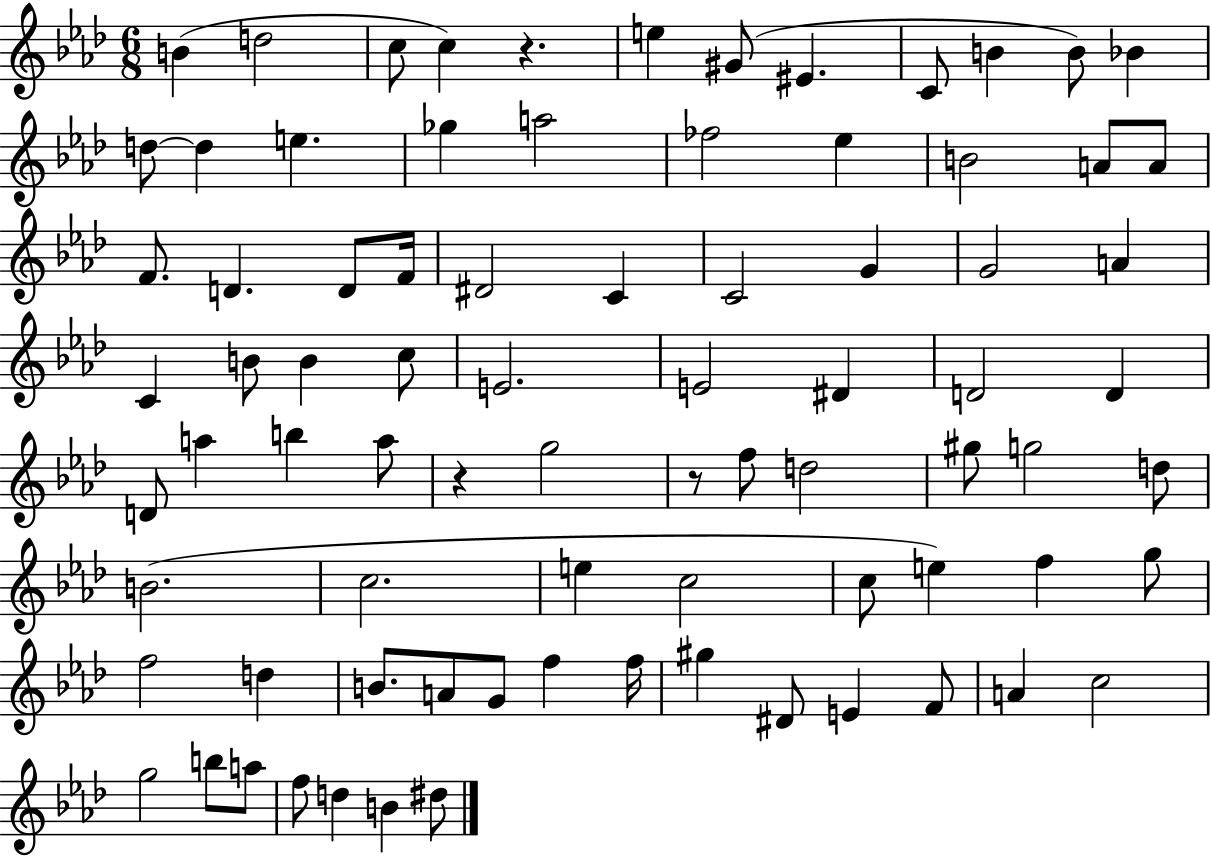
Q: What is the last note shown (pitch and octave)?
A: D#5